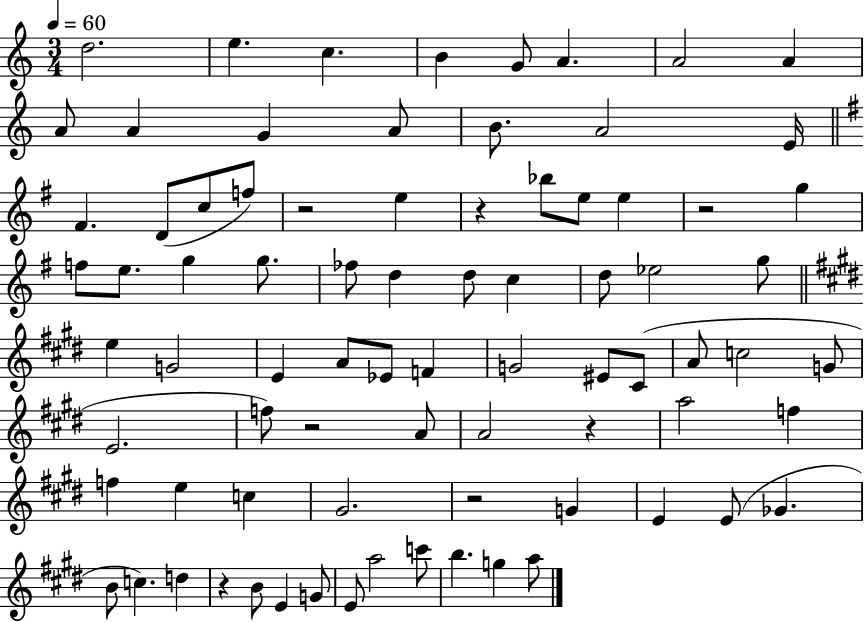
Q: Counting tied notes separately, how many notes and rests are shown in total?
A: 80